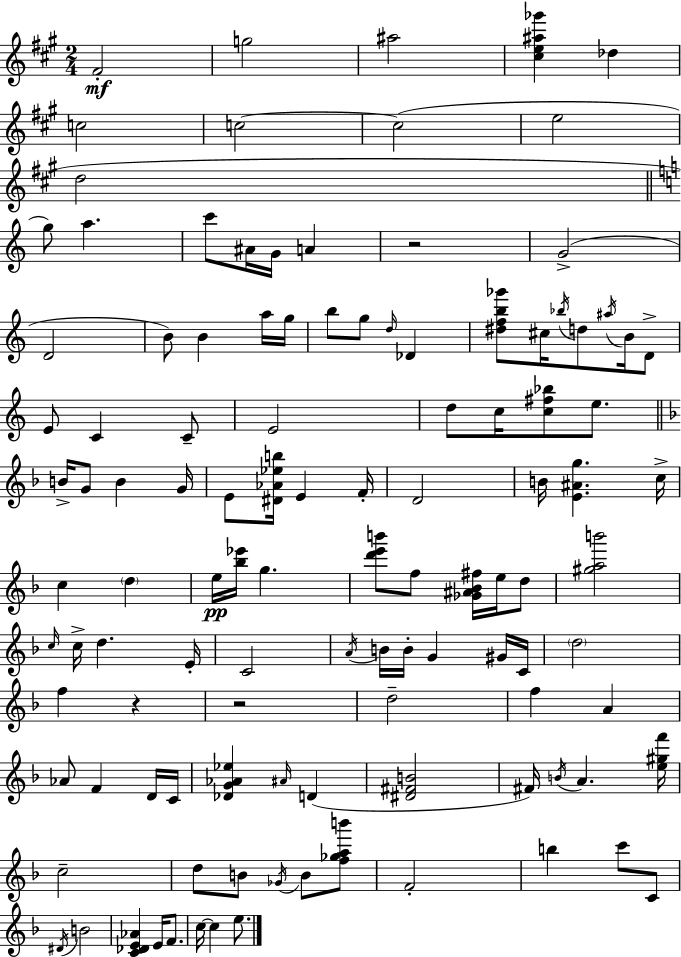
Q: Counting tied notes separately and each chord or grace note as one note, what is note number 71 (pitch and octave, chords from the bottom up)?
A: B4